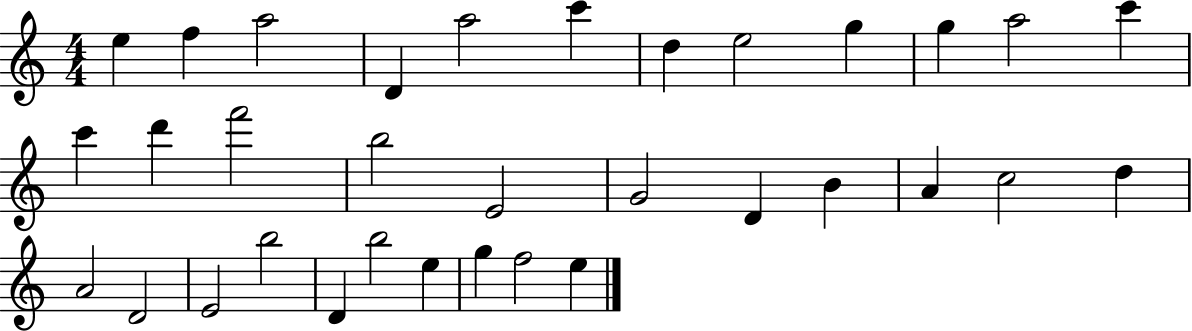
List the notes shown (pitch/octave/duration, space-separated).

E5/q F5/q A5/h D4/q A5/h C6/q D5/q E5/h G5/q G5/q A5/h C6/q C6/q D6/q F6/h B5/h E4/h G4/h D4/q B4/q A4/q C5/h D5/q A4/h D4/h E4/h B5/h D4/q B5/h E5/q G5/q F5/h E5/q